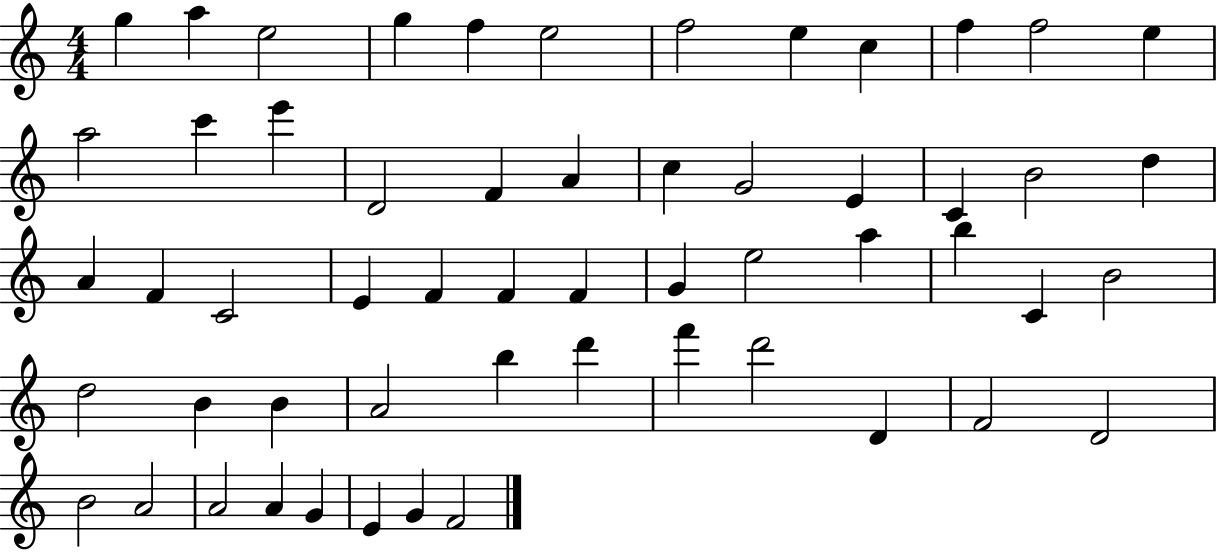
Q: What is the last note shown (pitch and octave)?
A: F4